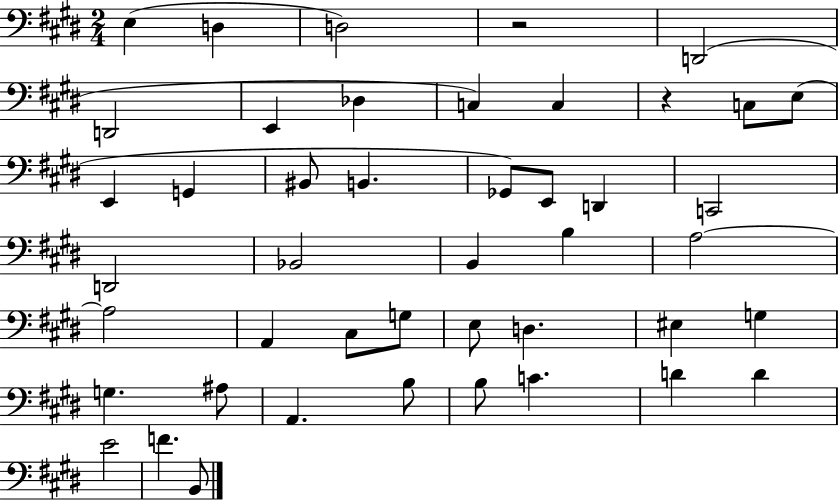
E3/q D3/q D3/h R/h D2/h D2/h E2/q Db3/q C3/q C3/q R/q C3/e E3/e E2/q G2/q B#2/e B2/q. Gb2/e E2/e D2/q C2/h D2/h Bb2/h B2/q B3/q A3/h A3/h A2/q C#3/e G3/e E3/e D3/q. E#3/q G3/q G3/q. A#3/e A2/q. B3/e B3/e C4/q. D4/q D4/q E4/h F4/q. B2/e